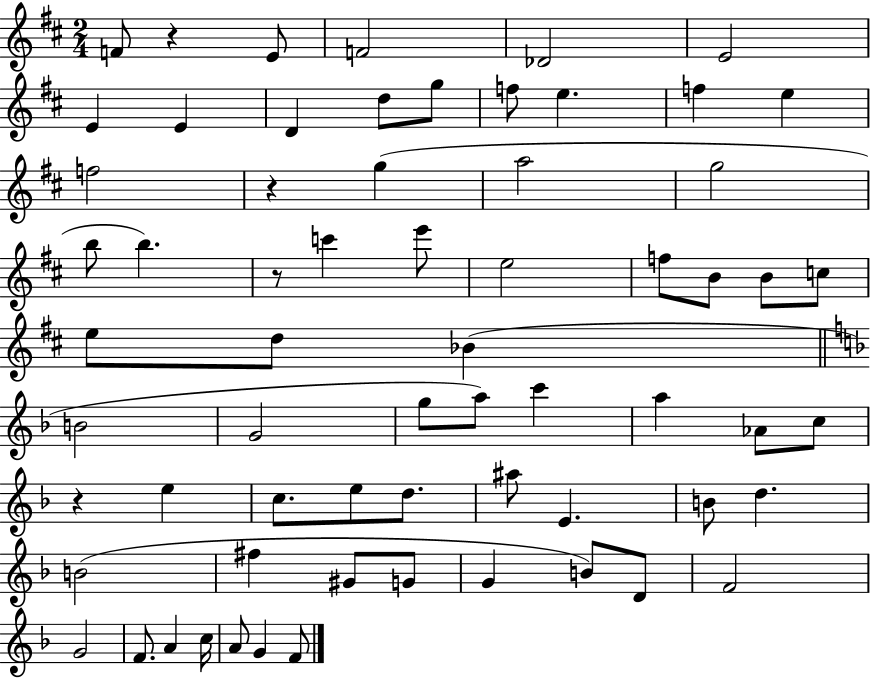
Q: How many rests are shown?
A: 4